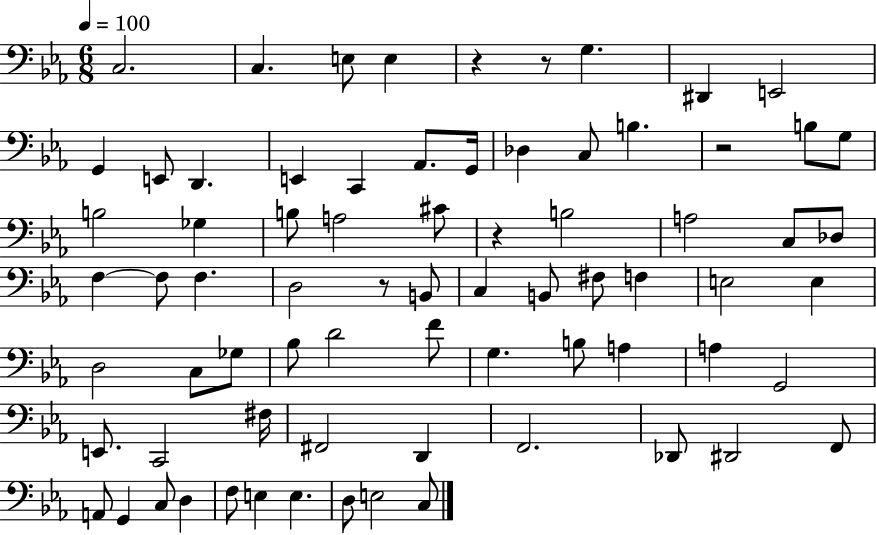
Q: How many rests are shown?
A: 5